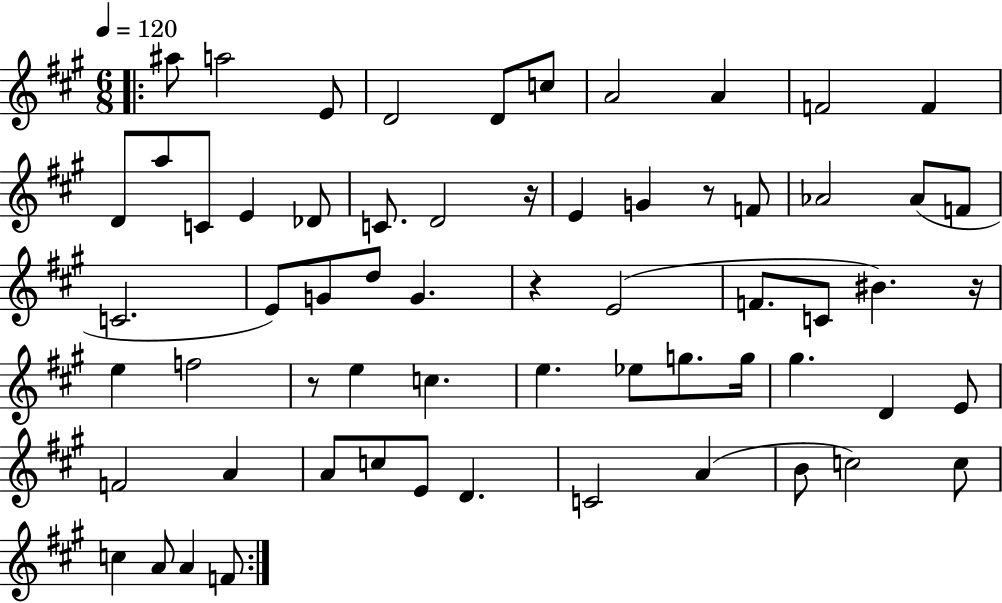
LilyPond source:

{
  \clef treble
  \numericTimeSignature
  \time 6/8
  \key a \major
  \tempo 4 = 120
  \repeat volta 2 { \bar ".|:" ais''8 a''2 e'8 | d'2 d'8 c''8 | a'2 a'4 | f'2 f'4 | \break d'8 a''8 c'8 e'4 des'8 | c'8. d'2 r16 | e'4 g'4 r8 f'8 | aes'2 aes'8( f'8 | \break c'2. | e'8) g'8 d''8 g'4. | r4 e'2( | f'8. c'8 bis'4.) r16 | \break e''4 f''2 | r8 e''4 c''4. | e''4. ees''8 g''8. g''16 | gis''4. d'4 e'8 | \break f'2 a'4 | a'8 c''8 e'8 d'4. | c'2 a'4( | b'8 c''2) c''8 | \break c''4 a'8 a'4 f'8 | }
}